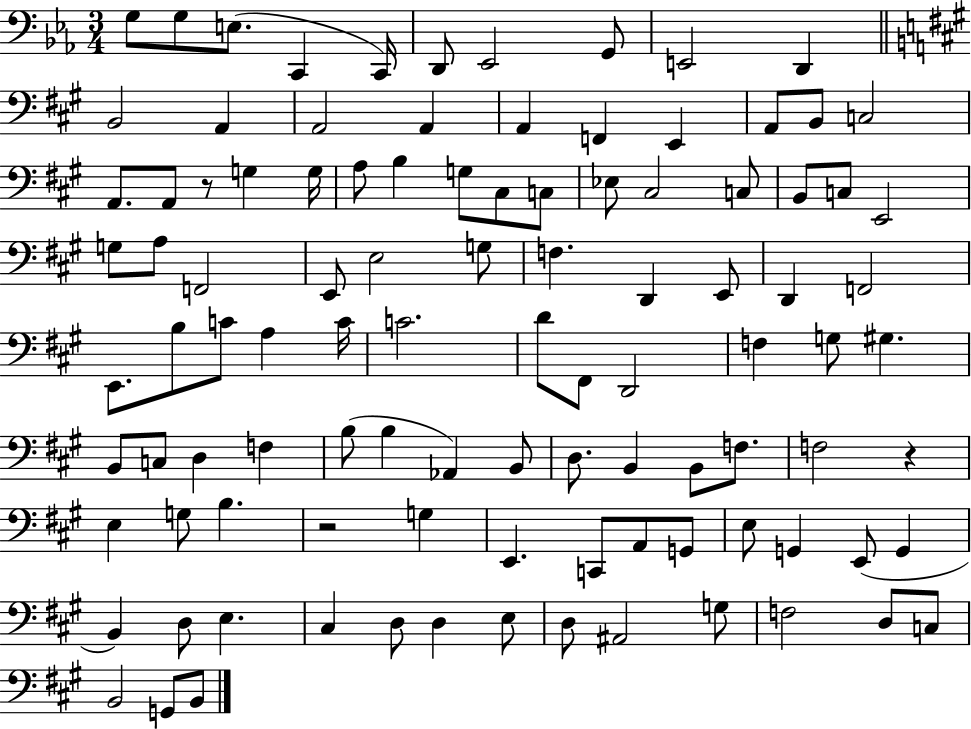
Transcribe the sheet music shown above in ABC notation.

X:1
T:
M:3/4
L:1/8
K:Eb clef=bass
G, G, (=E,3/2 C,,2 C,,/2) | D,, E,,4 G,, | =E,,4 D,,2 ||
K:A clef=bass
B,,4 A,,2 | A,,4 A,,2 | A,,2 =F,,2 E,,2 | A,, B,, =C,4 |
A,,3/2 A,, z =G,2 =G,/2 | A, B,2 =G, C, =C, | _E, C,4 =C, | B,, =C, E,,4 |
=G, A, =F,,4 | E,, E,4 =G, | =F,3 D,,2 E,, | D,,2 =F,,4 |
E,,3/2 B, =C A,2 =C/2 | =C6 | D F,, D,,4 | =F,2 =G, ^G,3 |
B,, =C, D,2 =F,2 | (B, B,2 _A,,2) B,, | D,3/2 B,,2 B,, =F,3/2 | =F,4 z2 |
E,2 =G, B,3 | z4 =G,2 | E,,3 =C,, A,, =G,, | E, =G,,2 (E,, =G,,2 |
B,,2) D, E,3 | C,2 D, D,2 E, | D, ^A,,4 =G, | =F,4 D, =C, |
B,,4 =G,, B,, |]